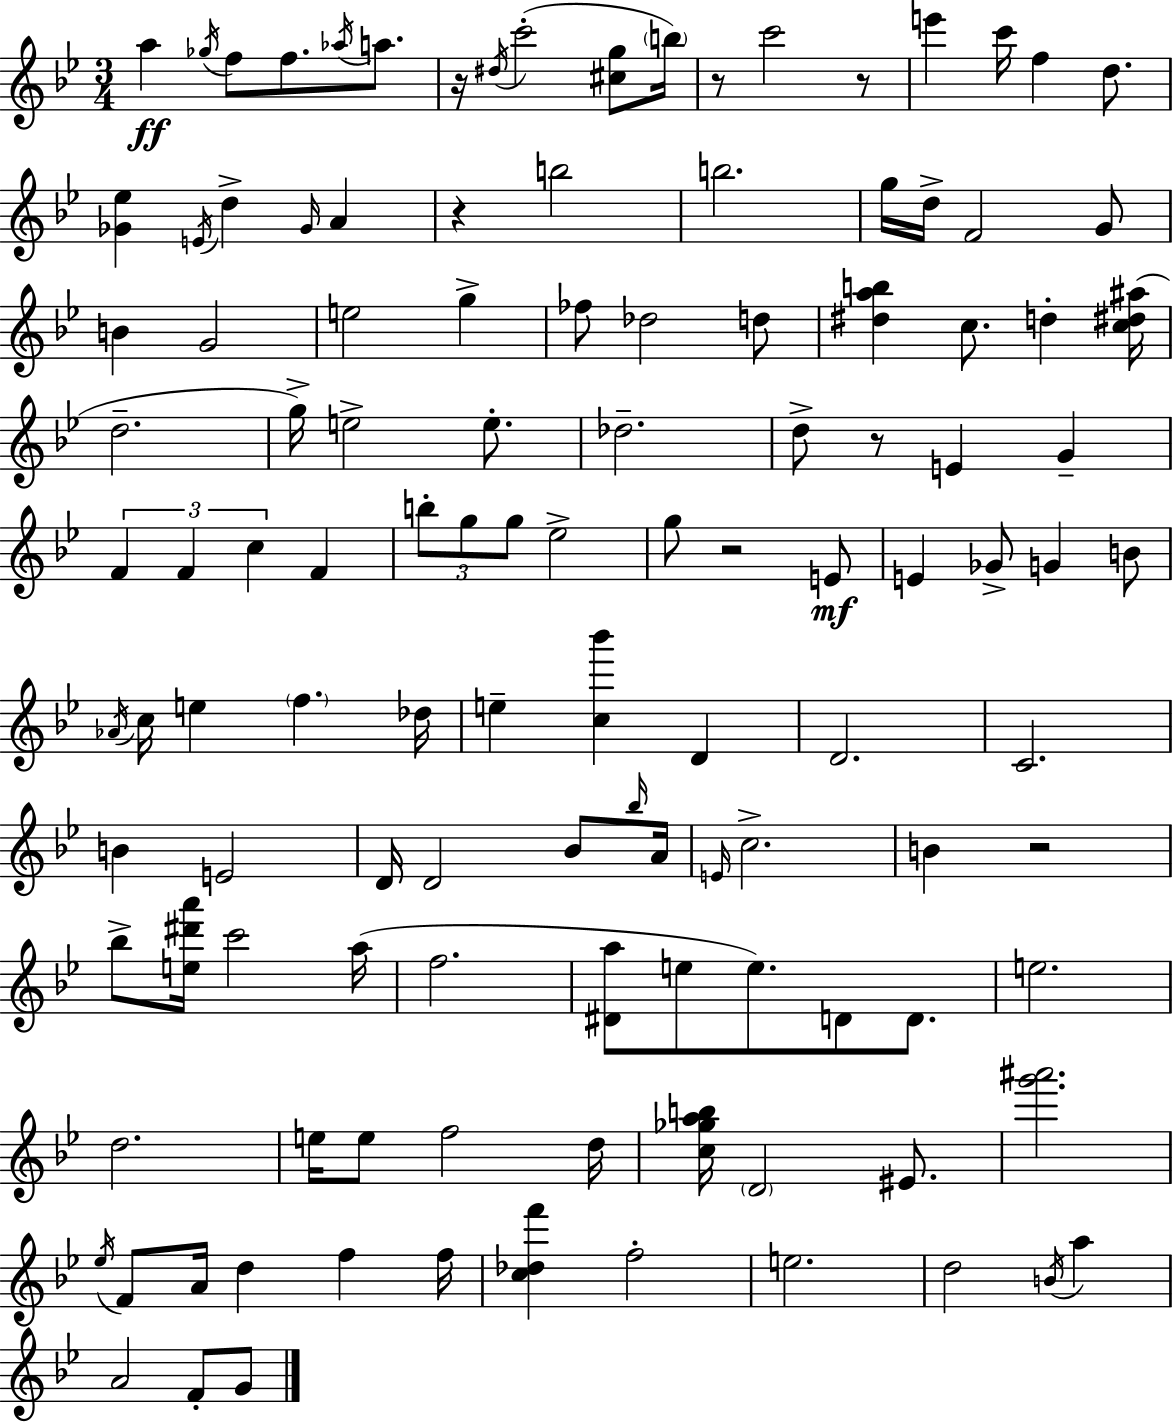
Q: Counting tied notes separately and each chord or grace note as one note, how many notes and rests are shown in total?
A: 121